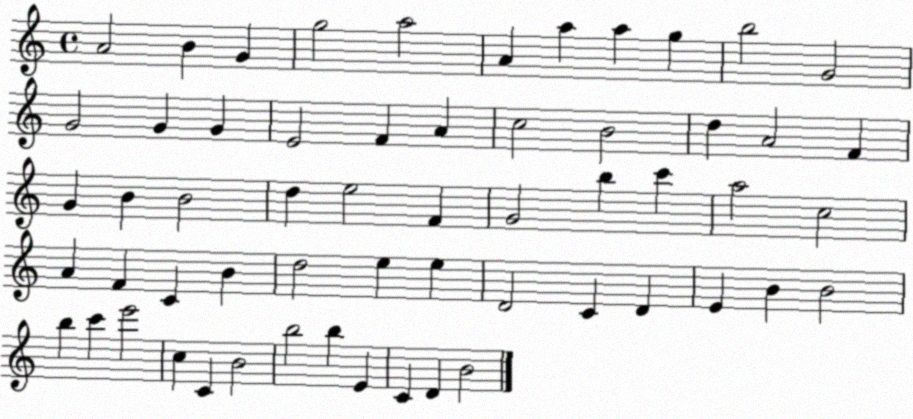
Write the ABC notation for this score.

X:1
T:
M:C
L:1/8
K:C
A4 B2 G2 | g4 a4 | A2 a2 a2 g2 | b4 G4 |
G4 G2 G2 | E4 F2 A2 | c4 B4 | d2 A4 F2 |
G2 B2 B4 | d2 e4 F2 | G4 b2 c'2 | a4 c4 |
A2 F2 C2 B2 | d4 e2 e2 | D4 C2 D2 | E2 B2 B4 |
b2 c'2 e'4 | c2 C2 B4 | b4 b2 E2 | C2 D2 B4 |]